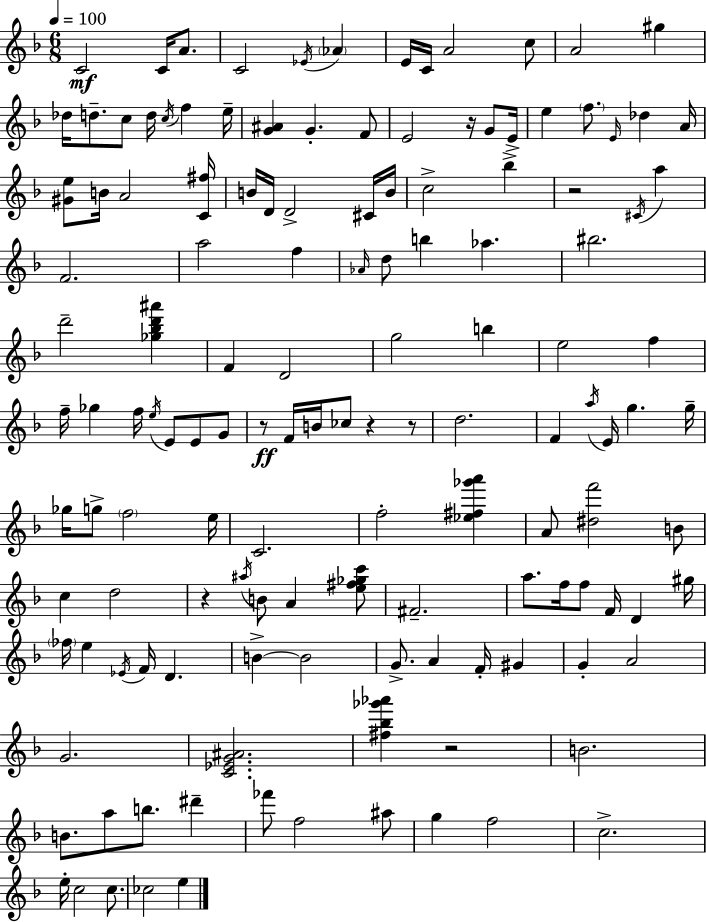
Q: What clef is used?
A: treble